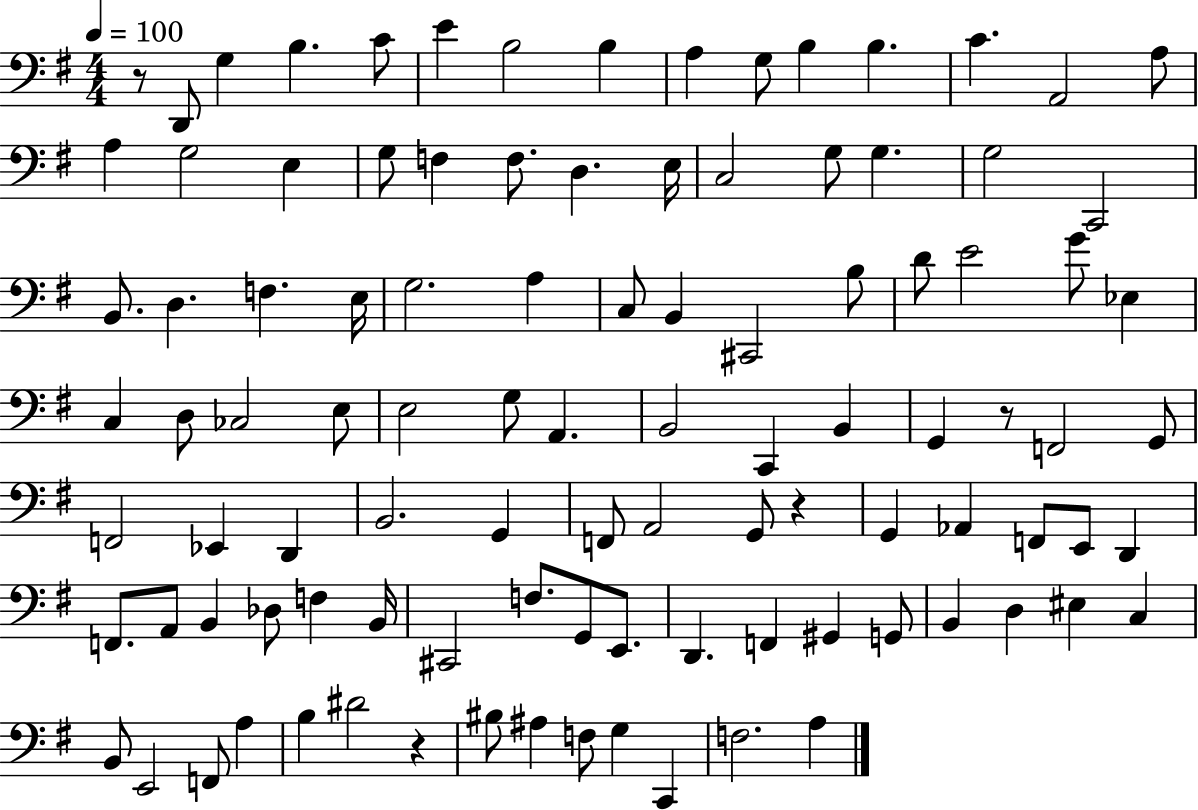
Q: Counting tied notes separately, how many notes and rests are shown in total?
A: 102